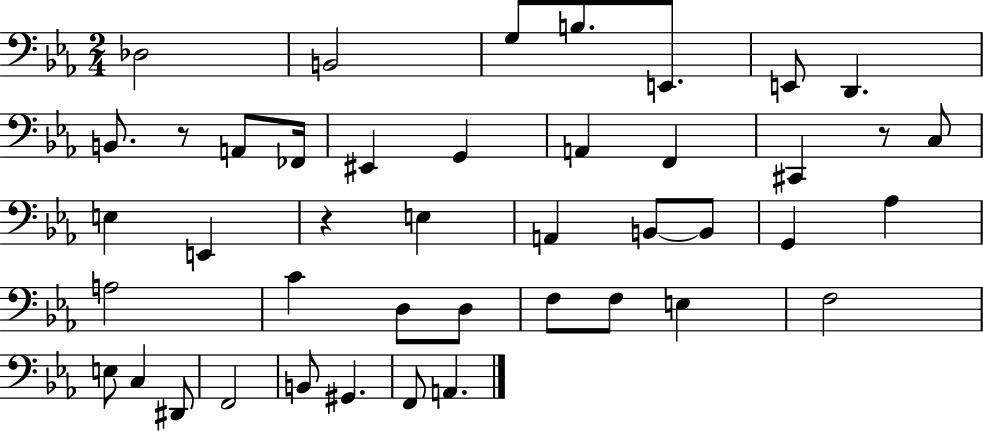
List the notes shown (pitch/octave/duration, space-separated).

Db3/h B2/h G3/e B3/e. E2/e. E2/e D2/q. B2/e. R/e A2/e Fb2/s E#2/q G2/q A2/q F2/q C#2/q R/e C3/e E3/q E2/q R/q E3/q A2/q B2/e B2/e G2/q Ab3/q A3/h C4/q D3/e D3/e F3/e F3/e E3/q F3/h E3/e C3/q D#2/e F2/h B2/e G#2/q. F2/e A2/q.